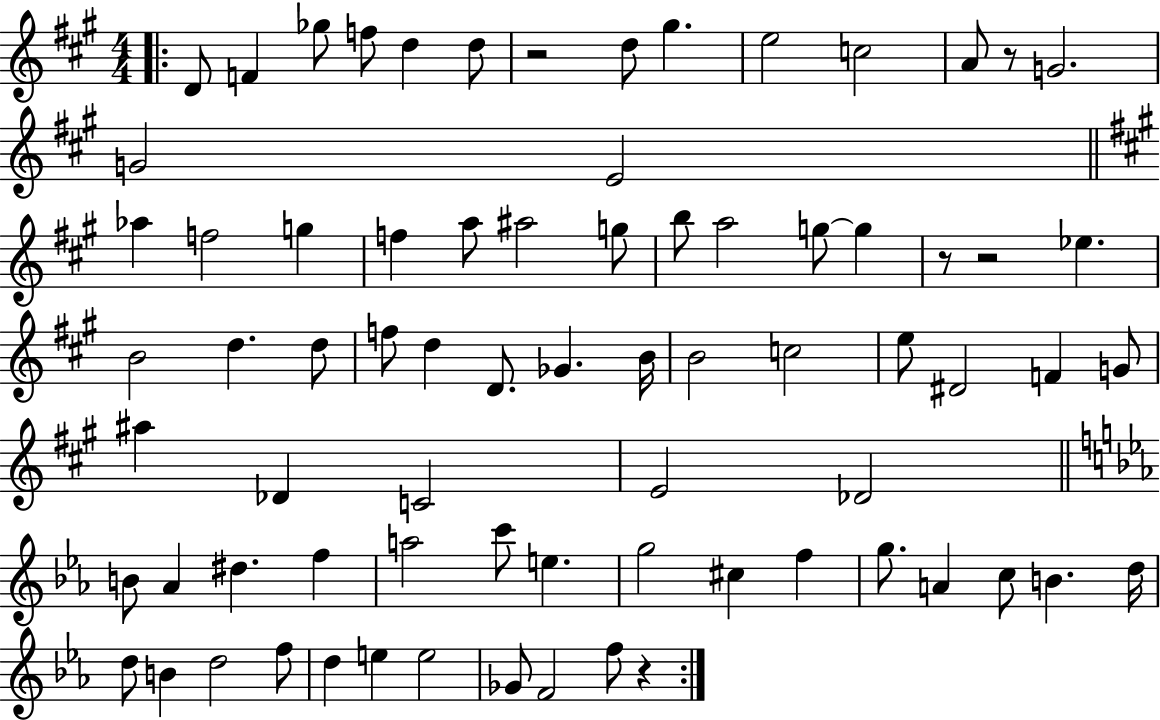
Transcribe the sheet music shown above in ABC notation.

X:1
T:
M:4/4
L:1/8
K:A
|: D =F2 _g =f d2 d | z4 d g3 | e4 =c4 | A z =G6 |
=G4 E4 ||
K:A
_a2 =f4 =g2 | =f2 a ^a4 =g | b a4 =g- =g2 | z z4 _e3 |
B4 d3 d | =f d2 D3/2 _G3 B/2 | B4 =c4 | e ^D4 =F2 =G |
^a2 _D2 =C4 | E4 _D4 ||
K:Eb
=B A2 ^d3 f2 | =a4 c' =e3 | g4 ^c2 f2 | g3/2 =A2 c =B3 d/2 |
d =B2 d4 f | d2 =e2 =e4 | _G F4 f z2 :|